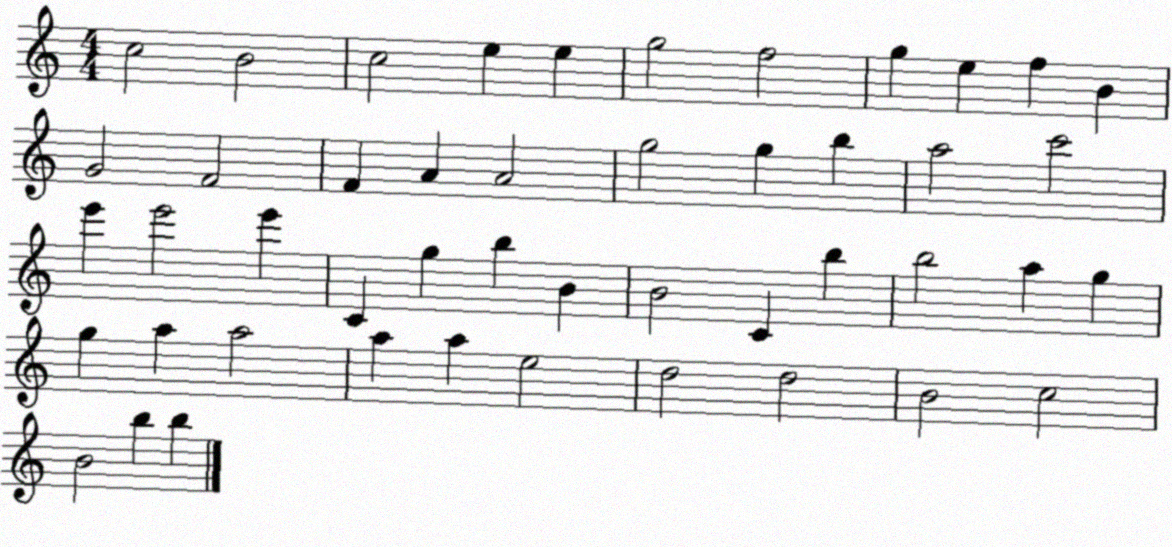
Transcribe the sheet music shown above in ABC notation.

X:1
T:
M:4/4
L:1/8
K:C
c4 B4 | c4 e2 e2 | g4 f4 | g2 e2 f2 B2 |
G4 F4 | F2 A2 A4 | g4 g2 b2 | a4 c'4 |
e'2 e'4 e'2 | C2 g2 b2 B2 | B4 C2 b2 | b4 a2 g2 |
g2 a2 a4 | a2 a2 e4 | d4 d4 | B4 c4 |
B4 b2 b2 |]